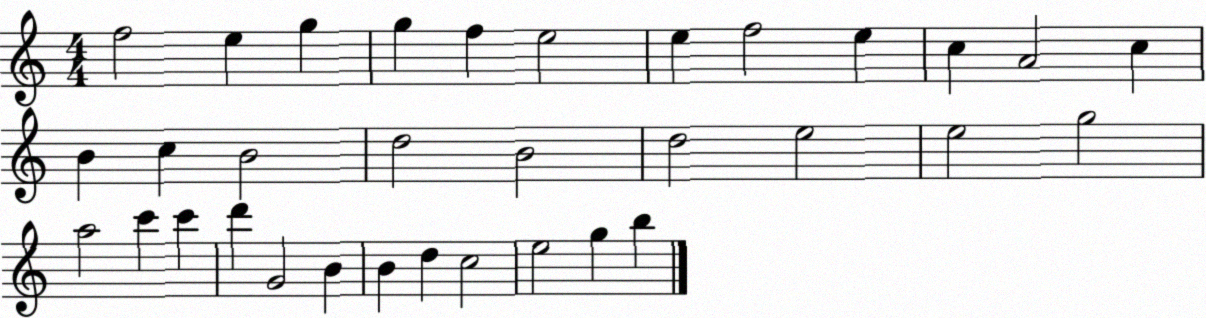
X:1
T:
M:4/4
L:1/8
K:C
f4 e2 g2 | g2 f2 e4 | e2 f4 e2 | c2 A4 c2 |
B2 c2 B4 | d4 B4 | d4 e4 | e4 g4 |
a4 c'2 c'2 | d'2 G4 B2 | B2 d2 c4 | e4 g2 b2 |]